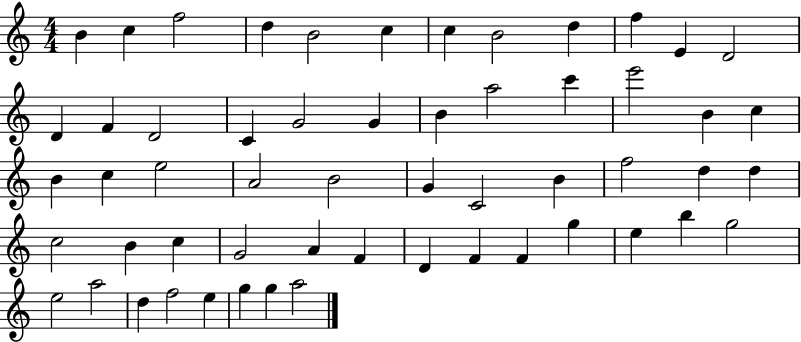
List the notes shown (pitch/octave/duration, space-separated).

B4/q C5/q F5/h D5/q B4/h C5/q C5/q B4/h D5/q F5/q E4/q D4/h D4/q F4/q D4/h C4/q G4/h G4/q B4/q A5/h C6/q E6/h B4/q C5/q B4/q C5/q E5/h A4/h B4/h G4/q C4/h B4/q F5/h D5/q D5/q C5/h B4/q C5/q G4/h A4/q F4/q D4/q F4/q F4/q G5/q E5/q B5/q G5/h E5/h A5/h D5/q F5/h E5/q G5/q G5/q A5/h